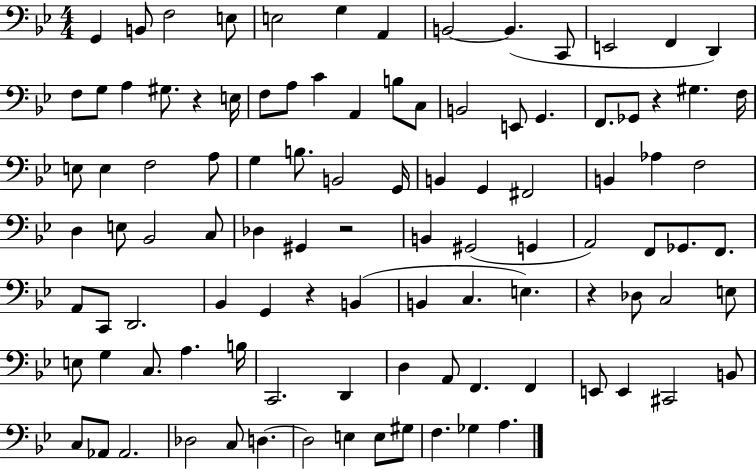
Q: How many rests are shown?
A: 5